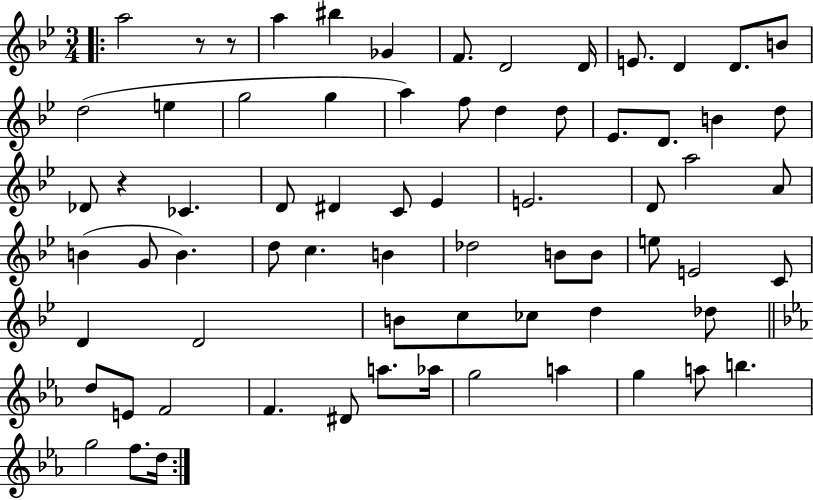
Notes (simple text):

A5/h R/e R/e A5/q B#5/q Gb4/q F4/e. D4/h D4/s E4/e. D4/q D4/e. B4/e D5/h E5/q G5/h G5/q A5/q F5/e D5/q D5/e Eb4/e. D4/e. B4/q D5/e Db4/e R/q Cb4/q. D4/e D#4/q C4/e Eb4/q E4/h. D4/e A5/h A4/e B4/q G4/e B4/q. D5/e C5/q. B4/q Db5/h B4/e B4/e E5/e E4/h C4/e D4/q D4/h B4/e C5/e Cb5/e D5/q Db5/e D5/e E4/e F4/h F4/q. D#4/e A5/e. Ab5/s G5/h A5/q G5/q A5/e B5/q. G5/h F5/e. D5/s